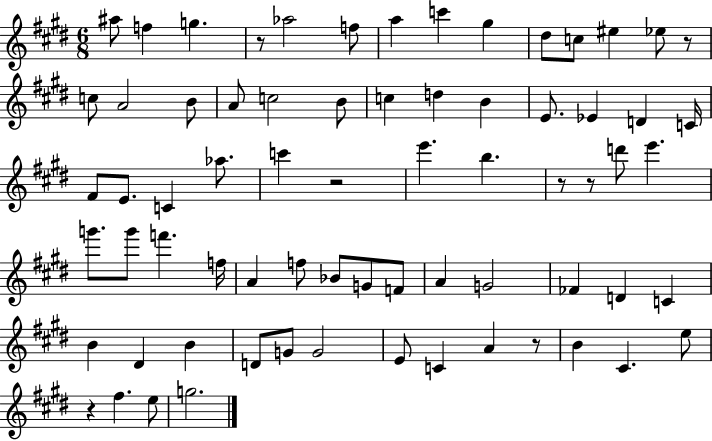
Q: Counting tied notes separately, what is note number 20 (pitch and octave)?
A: D5